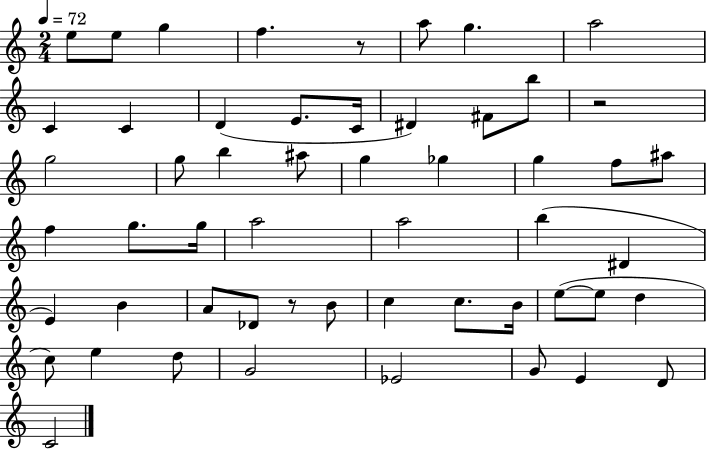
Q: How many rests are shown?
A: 3